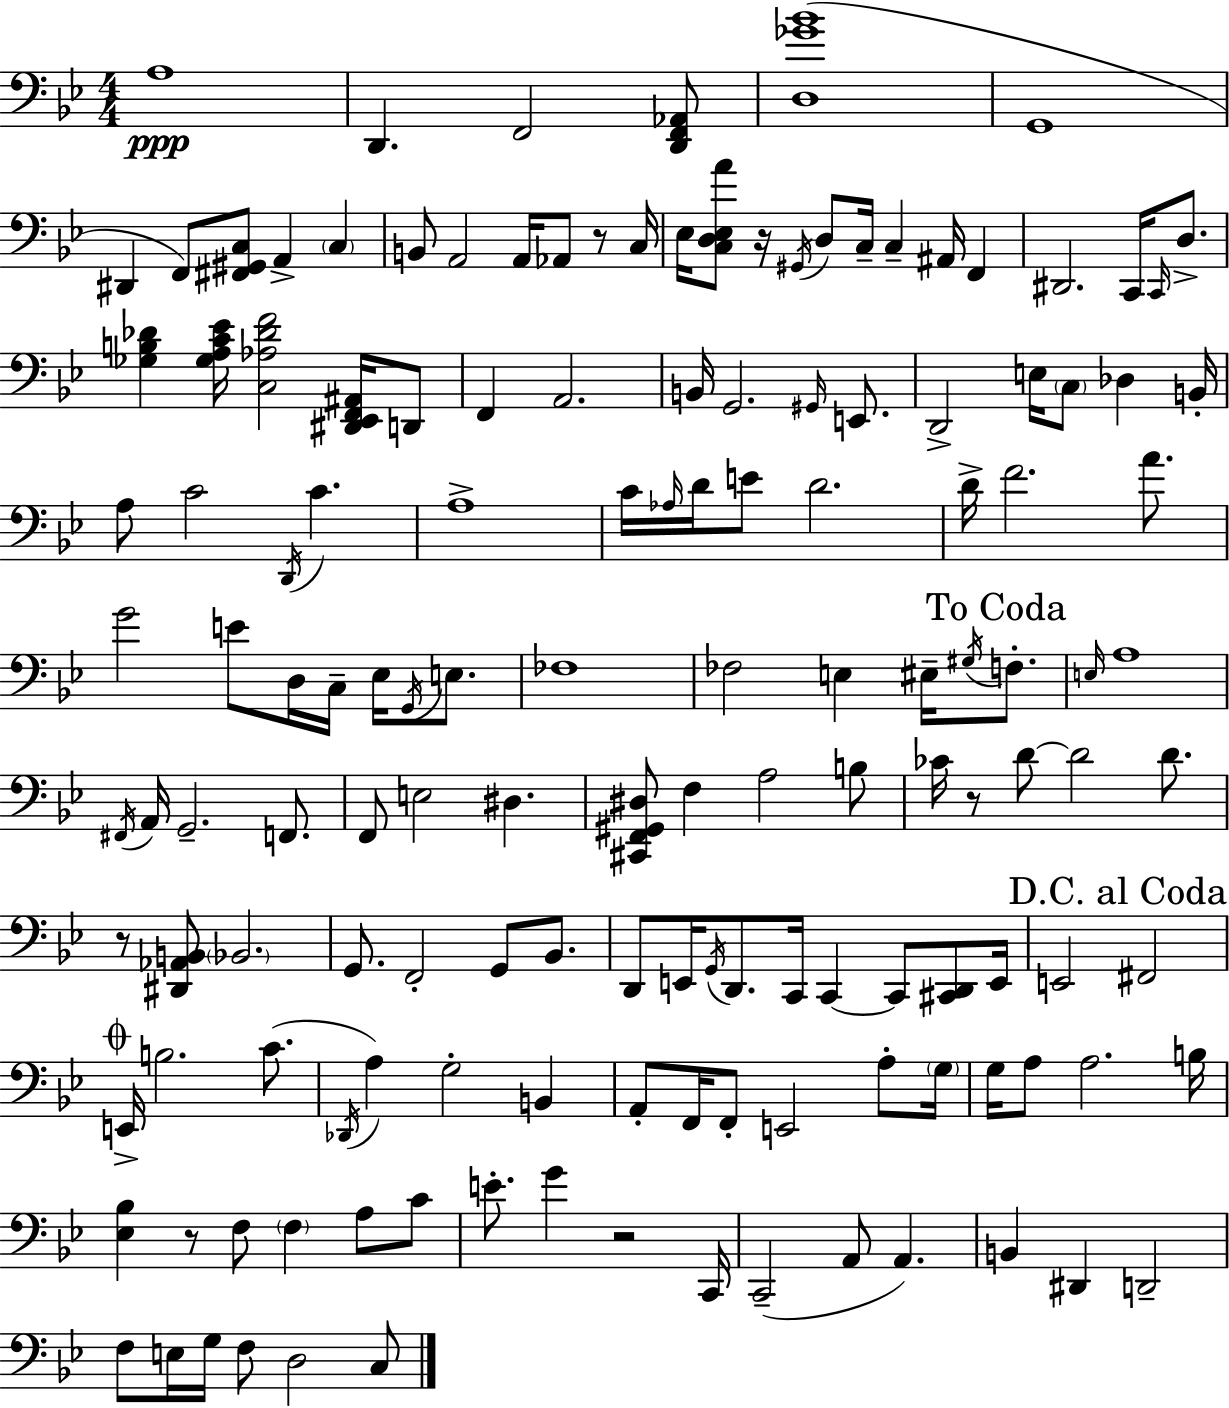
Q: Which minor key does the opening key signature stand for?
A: G minor